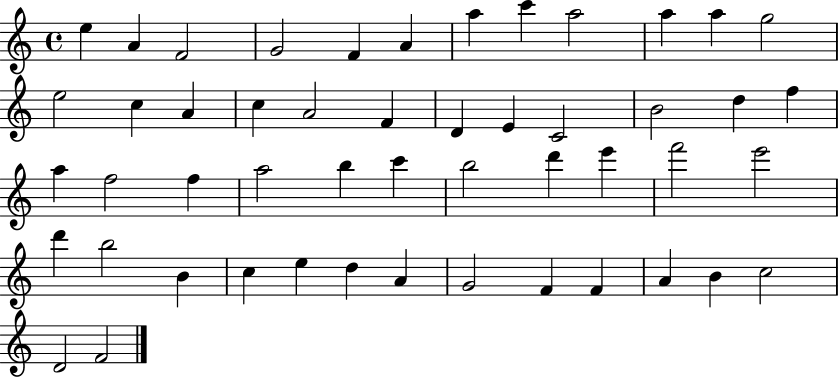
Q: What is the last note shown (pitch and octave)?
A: F4